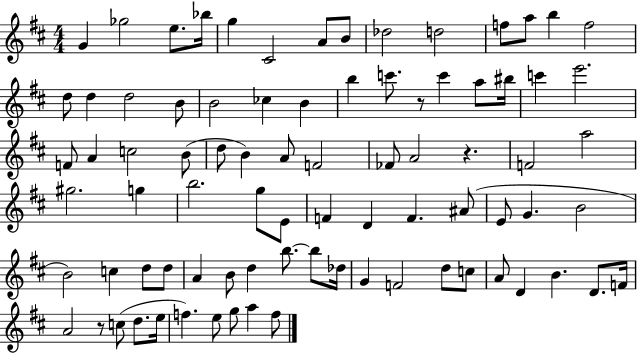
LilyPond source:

{
  \clef treble
  \numericTimeSignature
  \time 4/4
  \key d \major
  g'4 ges''2 e''8. bes''16 | g''4 cis'2 a'8 b'8 | des''2 d''2 | f''8 a''8 b''4 f''2 | \break d''8 d''4 d''2 b'8 | b'2 ces''4 b'4 | b''4 c'''8. r8 c'''4 a''8 bis''16 | c'''4 e'''2. | \break f'8 a'4 c''2 b'8( | d''8 b'4) a'8 f'2 | fes'8 a'2 r4. | f'2 a''2 | \break gis''2. g''4 | b''2. g''8 e'8 | f'4 d'4 f'4. ais'8( | e'8 g'4. b'2 | \break b'2) c''4 d''8 d''8 | a'4 b'8 d''4 b''8.~ b''8 des''16 | g'4 f'2 d''8 c''8 | a'8 d'4 b'4. d'8. f'16 | \break a'2 r8 c''8( d''8. e''16 | f''4.) e''8 g''8 a''4 f''8 | \bar "|."
}